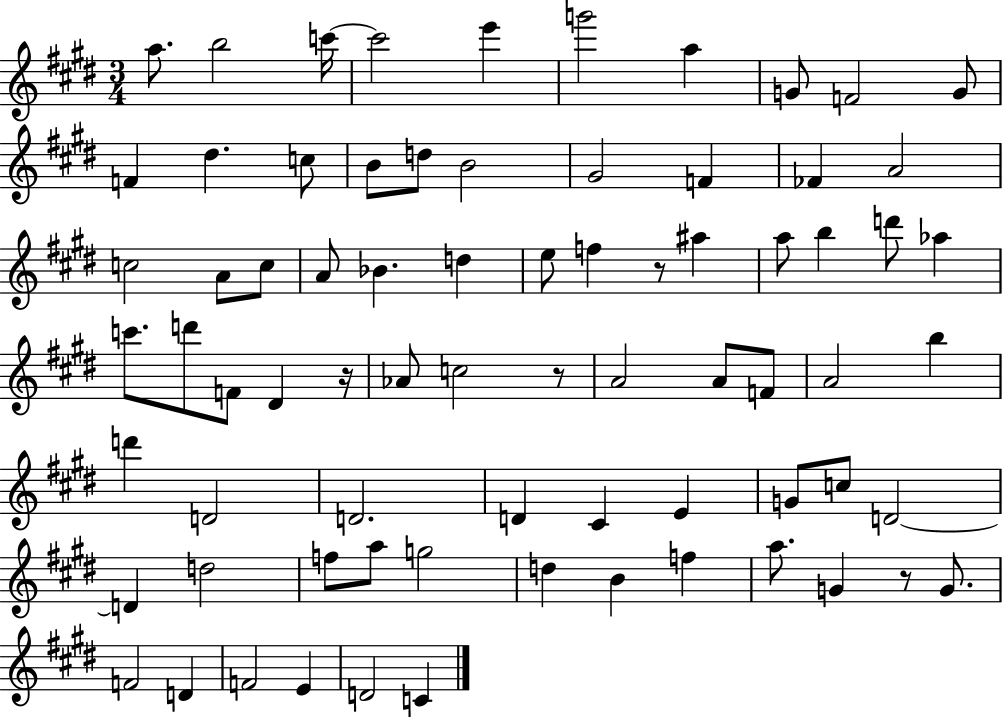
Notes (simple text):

A5/e. B5/h C6/s C6/h E6/q G6/h A5/q G4/e F4/h G4/e F4/q D#5/q. C5/e B4/e D5/e B4/h G#4/h F4/q Fb4/q A4/h C5/h A4/e C5/e A4/e Bb4/q. D5/q E5/e F5/q R/e A#5/q A5/e B5/q D6/e Ab5/q C6/e. D6/e F4/e D#4/q R/s Ab4/e C5/h R/e A4/h A4/e F4/e A4/h B5/q D6/q D4/h D4/h. D4/q C#4/q E4/q G4/e C5/e D4/h D4/q D5/h F5/e A5/e G5/h D5/q B4/q F5/q A5/e. G4/q R/e G4/e. F4/h D4/q F4/h E4/q D4/h C4/q